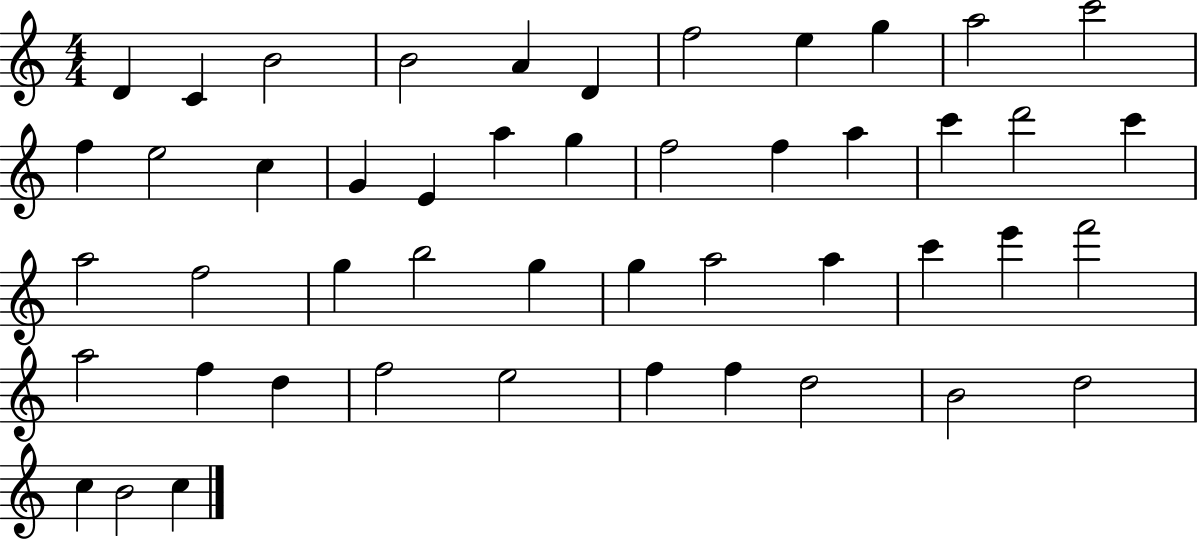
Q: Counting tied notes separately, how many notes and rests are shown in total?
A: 48